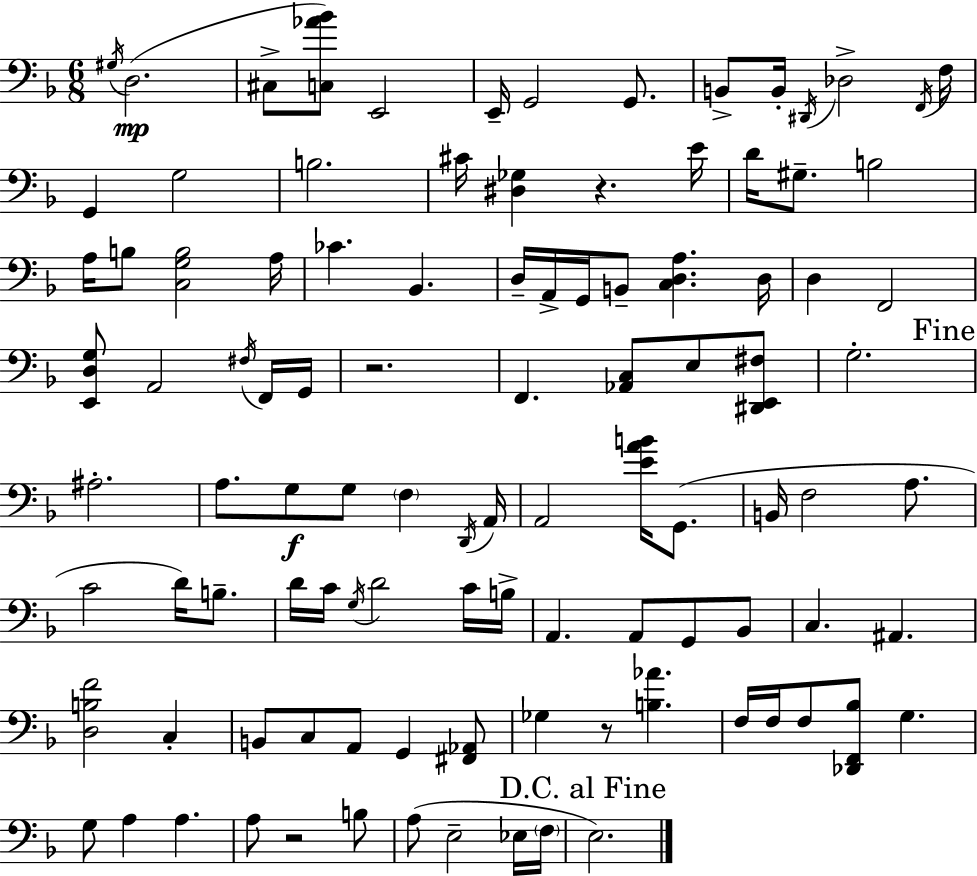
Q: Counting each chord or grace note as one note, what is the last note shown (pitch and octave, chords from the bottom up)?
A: E3